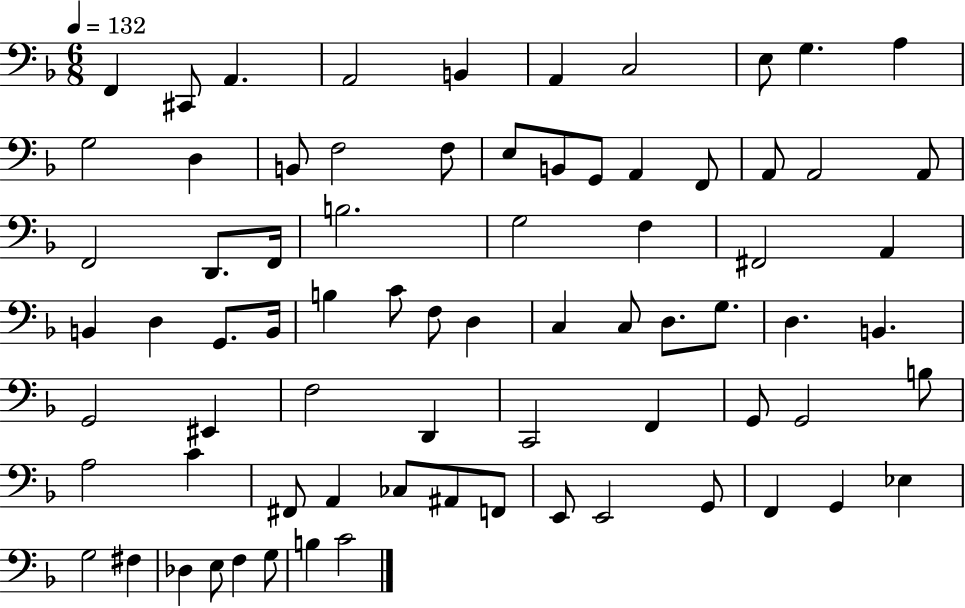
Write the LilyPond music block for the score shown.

{
  \clef bass
  \numericTimeSignature
  \time 6/8
  \key f \major
  \tempo 4 = 132
  f,4 cis,8 a,4. | a,2 b,4 | a,4 c2 | e8 g4. a4 | \break g2 d4 | b,8 f2 f8 | e8 b,8 g,8 a,4 f,8 | a,8 a,2 a,8 | \break f,2 d,8. f,16 | b2. | g2 f4 | fis,2 a,4 | \break b,4 d4 g,8. b,16 | b4 c'8 f8 d4 | c4 c8 d8. g8. | d4. b,4. | \break g,2 eis,4 | f2 d,4 | c,2 f,4 | g,8 g,2 b8 | \break a2 c'4 | fis,8 a,4 ces8 ais,8 f,8 | e,8 e,2 g,8 | f,4 g,4 ees4 | \break g2 fis4 | des4 e8 f4 g8 | b4 c'2 | \bar "|."
}